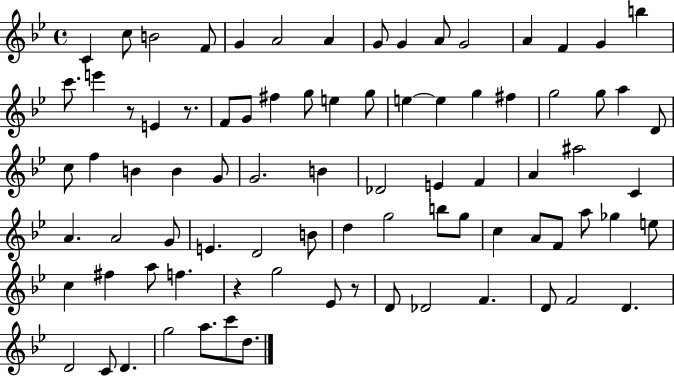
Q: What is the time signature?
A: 4/4